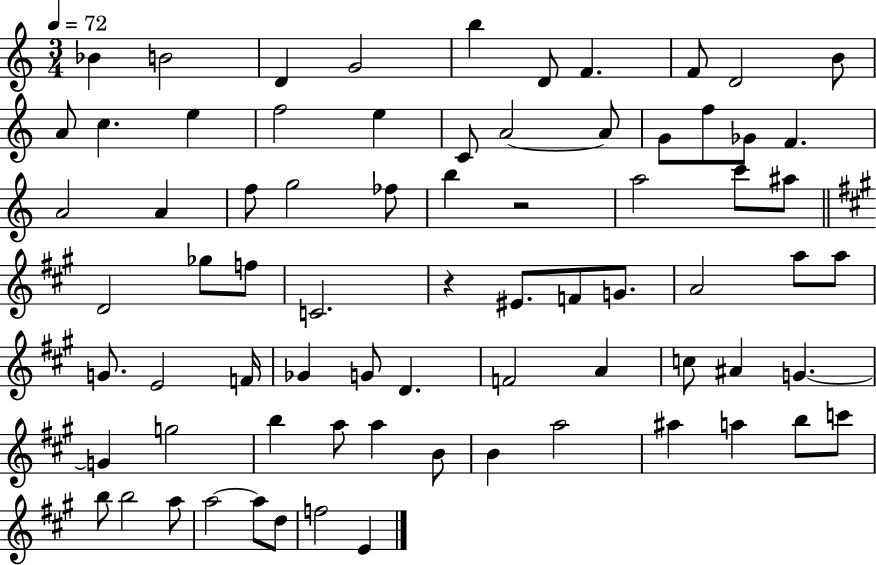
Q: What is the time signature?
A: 3/4